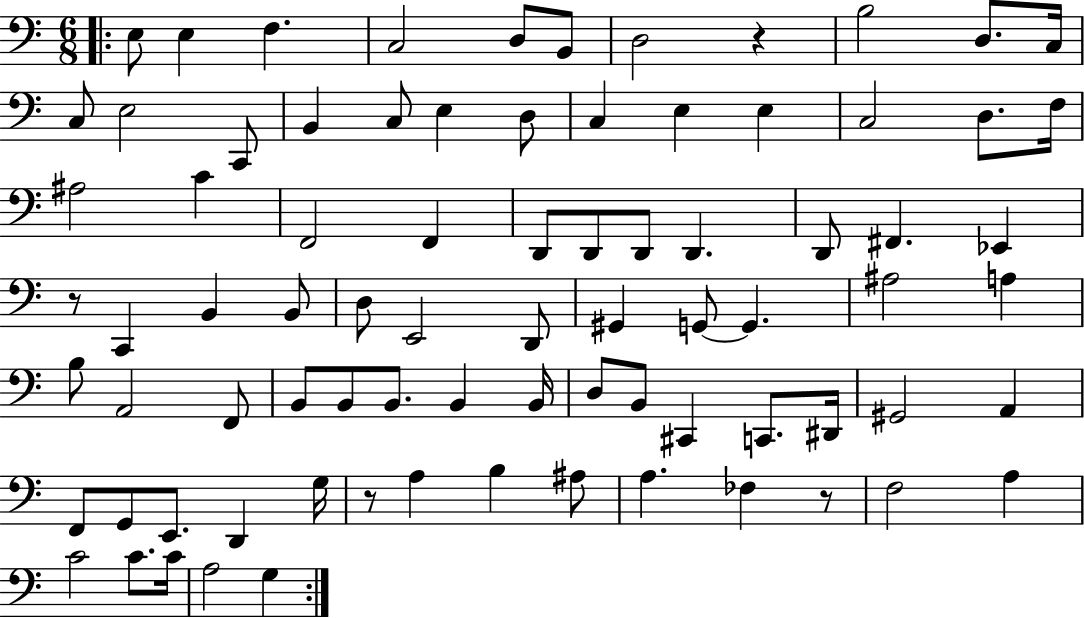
E3/e E3/q F3/q. C3/h D3/e B2/e D3/h R/q B3/h D3/e. C3/s C3/e E3/h C2/e B2/q C3/e E3/q D3/e C3/q E3/q E3/q C3/h D3/e. F3/s A#3/h C4/q F2/h F2/q D2/e D2/e D2/e D2/q. D2/e F#2/q. Eb2/q R/e C2/q B2/q B2/e D3/e E2/h D2/e G#2/q G2/e G2/q. A#3/h A3/q B3/e A2/h F2/e B2/e B2/e B2/e. B2/q B2/s D3/e B2/e C#2/q C2/e. D#2/s G#2/h A2/q F2/e G2/e E2/e. D2/q G3/s R/e A3/q B3/q A#3/e A3/q. Fb3/q R/e F3/h A3/q C4/h C4/e. C4/s A3/h G3/q